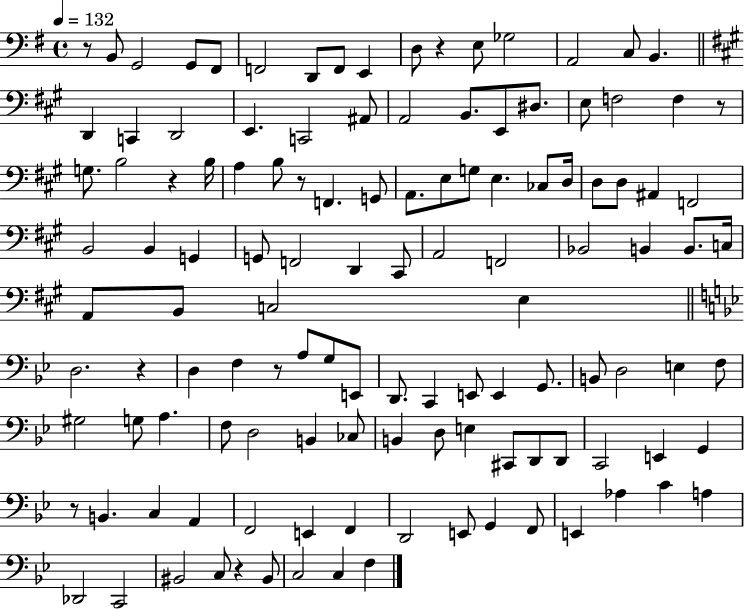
R/e B2/e G2/h G2/e F#2/e F2/h D2/e F2/e E2/q D3/e R/q E3/e Gb3/h A2/h C3/e B2/q. D2/q C2/q D2/h E2/q. C2/h A#2/e A2/h B2/e. E2/e D#3/e. E3/e F3/h F3/q R/e G3/e. B3/h R/q B3/s A3/q B3/e R/e F2/q. G2/e A2/e. E3/e G3/e E3/q. Cb3/e D3/s D3/e D3/e A#2/q F2/h B2/h B2/q G2/q G2/e F2/h D2/q C#2/e A2/h F2/h Bb2/h B2/q B2/e. C3/s A2/e B2/e C3/h E3/q D3/h. R/q D3/q F3/q R/e A3/e G3/e E2/e D2/e. C2/q E2/e E2/q G2/e. B2/e D3/h E3/q F3/e G#3/h G3/e A3/q. F3/e D3/h B2/q Cb3/e B2/q D3/e E3/q C#2/e D2/e D2/e C2/h E2/q G2/q R/e B2/q. C3/q A2/q F2/h E2/q F2/q D2/h E2/e G2/q F2/e E2/q Ab3/q C4/q A3/q Db2/h C2/h B#2/h C3/e R/q B#2/e C3/h C3/q F3/q